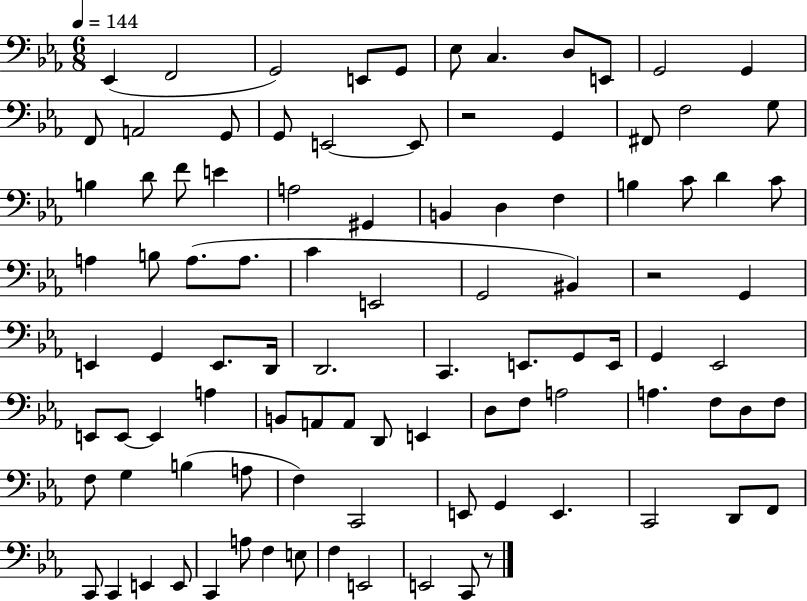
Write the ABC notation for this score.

X:1
T:
M:6/8
L:1/8
Q:1/4=144
K:Eb clef=bass
(E,,2 F,,4 | G,,4) =E,, G,, | E, C,3 D, =E,, | G,,4 G,,2 |
F,, =A,,4 G,, | G,, =E,,4- =E,, | z4 G,,2 | ^F,, =F,4 G, |
=B,2 D F =E2 | =A,4 ^G,,2 | =B,,2 D,2 F,2 | =B,2 C D2 C |
=A,2 =B, (=A,3/2 =A,3/2 | C2 =E,,4 | G,,4 ^B,,2) | z4 G,,2 |
=E,,2 G,,2 =E,,3/2 D,,/2 | D,,6 | C,,3 =E,,3/2 G,, =E,,/2 | G,,2 E,,4 |
=E,, =E,,- =E,,2 =A,2 | =B,, =A,, =A,, D,, =E,,2 | D, F, =A,4 | =A,3 F, D, F, |
F, G,2 (=B,2 =A, | F,2) C,,4 | =E,, G,,2 =E,,3 | C,,4 D,, F,, |
C,, C,,2 =E,,2 =E,, | C,,2 =A, F,2 =E, | F,2 =E,,4 | =E,,4 C,, z |]